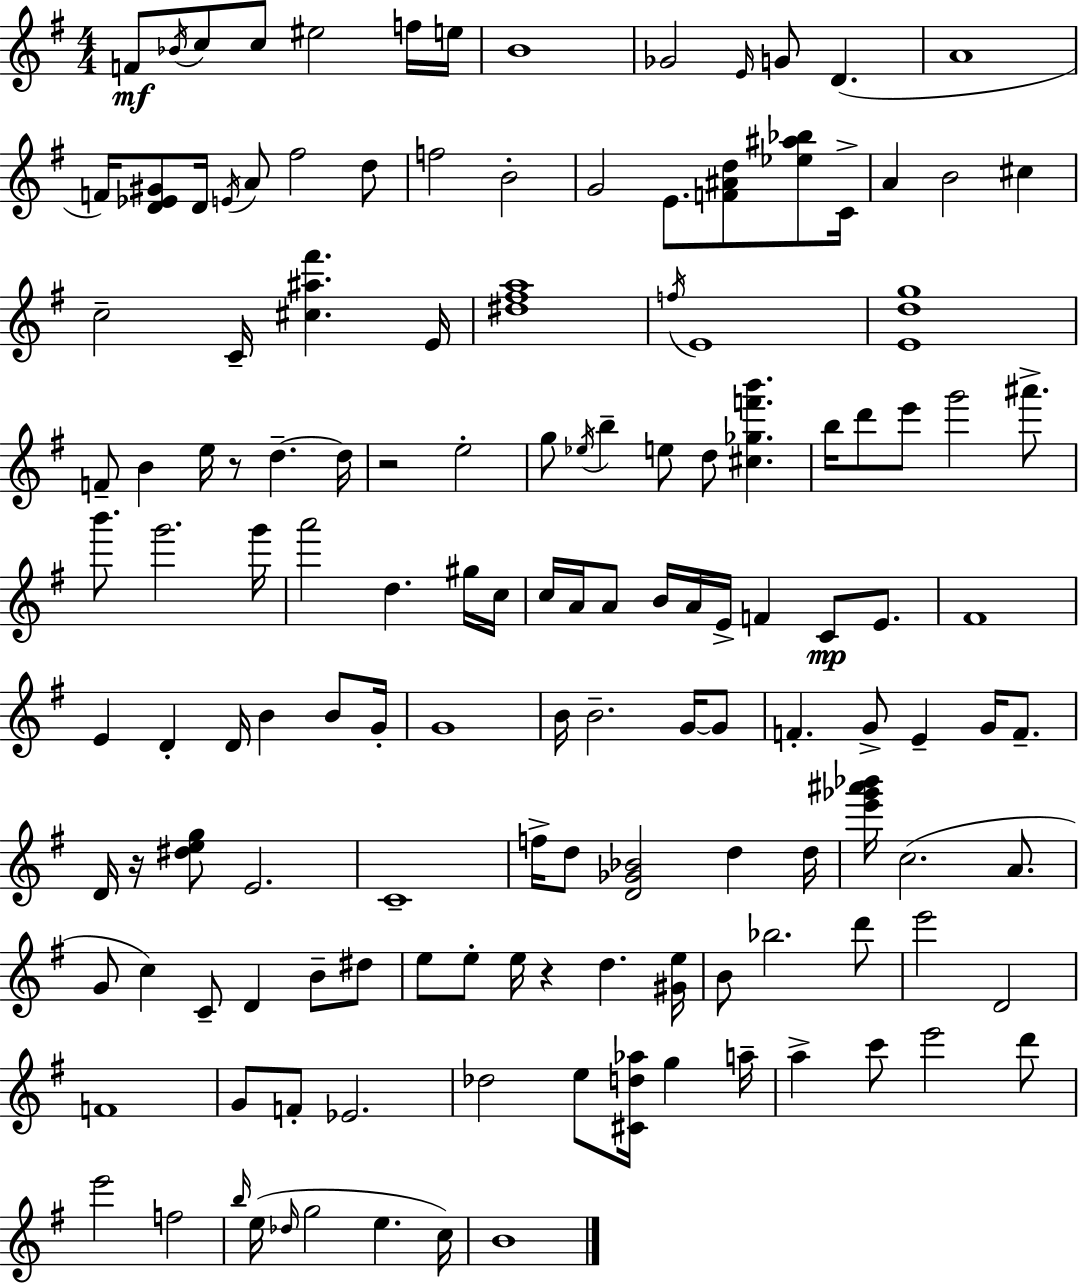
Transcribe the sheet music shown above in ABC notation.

X:1
T:
M:4/4
L:1/8
K:Em
!mf!=F {/_B/2} c c ^e4 =f/2 =e/2 | B8 | _G4 {E/2} =G (D3 | A8 |
=F/2) [D_E^G] D/2 {/=E/2} A ^f4 d | =f4 .B4 | G4 E3/2 [=F^Ad] [_e^a_b] !accent!C/2 | A2 B4 ^c2 |
!tenuto!c4 !tenuto!C/2 [^c^af']3 E/2 | [^dfa]8 | {/=f/2} E8 | [Edg]8 |
!tenuto!=F B2 e/2 z !tenuto!d3- d/2 | z4 .e4 | g {/_e/2} !tenuto!b2 =e d [^c_g=f'b']3 | b/2 d' e' g'4 !accent!^a'3/2 |
b'3/2 g'6 g'/2 | a'4 d3 ^g/2 c/2 | c/2 A/2 A B/2 A/2 !accent!E/2 =F2 !mp!C E3/2 | F8 |
E2 .D2 D/2 B2 B .G/2 | G8 | B/2 !tenuto!B6 G/2- G | .=F3 !accent!G !tenuto!E2 G/2 !tenuto!=F3/2 |
D/2 z/2 [^deg] E6 | !tenuto!C8 | !accent!=f/2 d [D_G_B]4 d2 d/2 | [e'_g'^a'_b']/2 (c6 =A3/2 |
G c2) !tenuto!C D2 !tenuto!B ^d | e .e e/2 z2 d3 [^Ge]/2 | B _b6 d' | e'4 D4 |
=F8 | G .=F _E6 | _d4 e [^C=d_a]/2 g2 !tenuto!=a/2 | !accent!a2 c' e'4 d' |
e'4 =f4 | {b/2} (e/2 {_d/2} g4 e3 c/2) | B8 |]